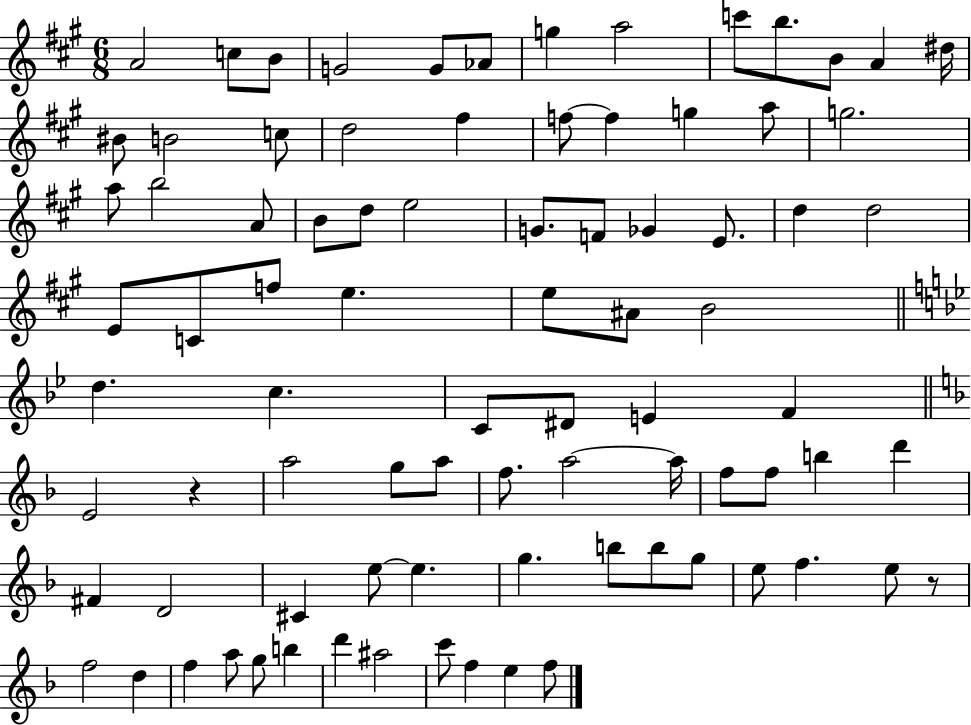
A4/h C5/e B4/e G4/h G4/e Ab4/e G5/q A5/h C6/e B5/e. B4/e A4/q D#5/s B#4/e B4/h C5/e D5/h F#5/q F5/e F5/q G5/q A5/e G5/h. A5/e B5/h A4/e B4/e D5/e E5/h G4/e. F4/e Gb4/q E4/e. D5/q D5/h E4/e C4/e F5/e E5/q. E5/e A#4/e B4/h D5/q. C5/q. C4/e D#4/e E4/q F4/q E4/h R/q A5/h G5/e A5/e F5/e. A5/h A5/s F5/e F5/e B5/q D6/q F#4/q D4/h C#4/q E5/e E5/q. G5/q. B5/e B5/e G5/e E5/e F5/q. E5/e R/e F5/h D5/q F5/q A5/e G5/e B5/q D6/q A#5/h C6/e F5/q E5/q F5/e